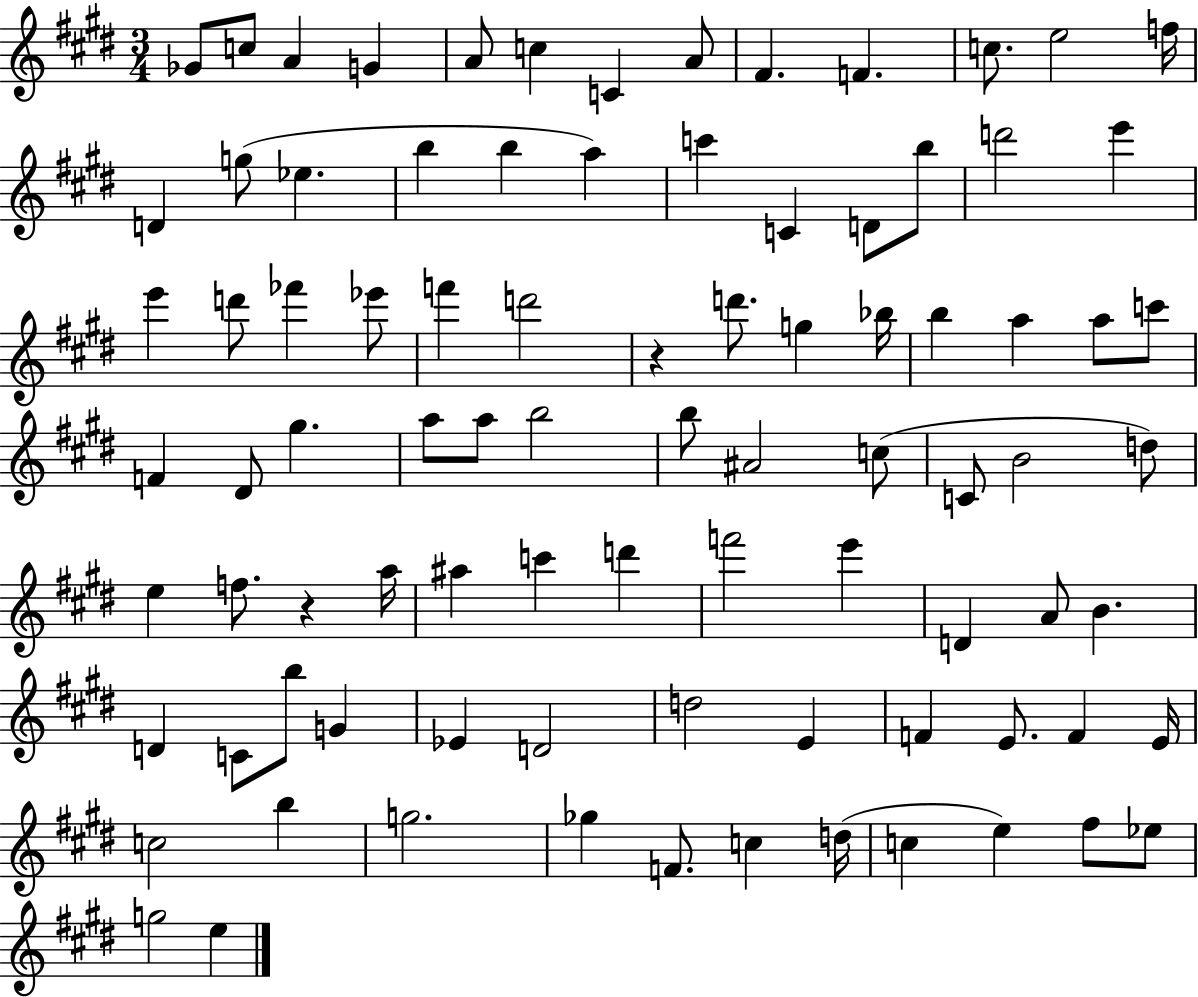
{
  \clef treble
  \numericTimeSignature
  \time 3/4
  \key e \major
  ges'8 c''8 a'4 g'4 | a'8 c''4 c'4 a'8 | fis'4. f'4. | c''8. e''2 f''16 | \break d'4 g''8( ees''4. | b''4 b''4 a''4) | c'''4 c'4 d'8 b''8 | d'''2 e'''4 | \break e'''4 d'''8 fes'''4 ees'''8 | f'''4 d'''2 | r4 d'''8. g''4 bes''16 | b''4 a''4 a''8 c'''8 | \break f'4 dis'8 gis''4. | a''8 a''8 b''2 | b''8 ais'2 c''8( | c'8 b'2 d''8) | \break e''4 f''8. r4 a''16 | ais''4 c'''4 d'''4 | f'''2 e'''4 | d'4 a'8 b'4. | \break d'4 c'8 b''8 g'4 | ees'4 d'2 | d''2 e'4 | f'4 e'8. f'4 e'16 | \break c''2 b''4 | g''2. | ges''4 f'8. c''4 d''16( | c''4 e''4) fis''8 ees''8 | \break g''2 e''4 | \bar "|."
}